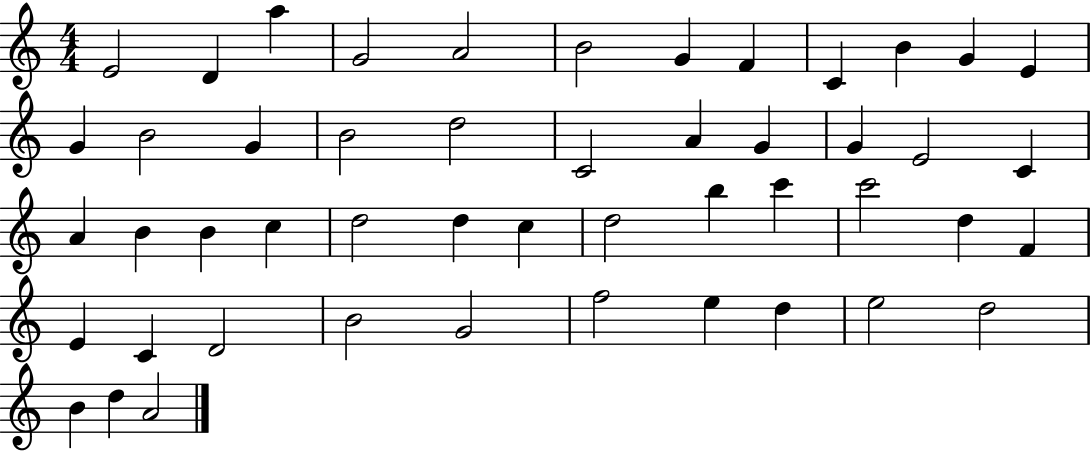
E4/h D4/q A5/q G4/h A4/h B4/h G4/q F4/q C4/q B4/q G4/q E4/q G4/q B4/h G4/q B4/h D5/h C4/h A4/q G4/q G4/q E4/h C4/q A4/q B4/q B4/q C5/q D5/h D5/q C5/q D5/h B5/q C6/q C6/h D5/q F4/q E4/q C4/q D4/h B4/h G4/h F5/h E5/q D5/q E5/h D5/h B4/q D5/q A4/h